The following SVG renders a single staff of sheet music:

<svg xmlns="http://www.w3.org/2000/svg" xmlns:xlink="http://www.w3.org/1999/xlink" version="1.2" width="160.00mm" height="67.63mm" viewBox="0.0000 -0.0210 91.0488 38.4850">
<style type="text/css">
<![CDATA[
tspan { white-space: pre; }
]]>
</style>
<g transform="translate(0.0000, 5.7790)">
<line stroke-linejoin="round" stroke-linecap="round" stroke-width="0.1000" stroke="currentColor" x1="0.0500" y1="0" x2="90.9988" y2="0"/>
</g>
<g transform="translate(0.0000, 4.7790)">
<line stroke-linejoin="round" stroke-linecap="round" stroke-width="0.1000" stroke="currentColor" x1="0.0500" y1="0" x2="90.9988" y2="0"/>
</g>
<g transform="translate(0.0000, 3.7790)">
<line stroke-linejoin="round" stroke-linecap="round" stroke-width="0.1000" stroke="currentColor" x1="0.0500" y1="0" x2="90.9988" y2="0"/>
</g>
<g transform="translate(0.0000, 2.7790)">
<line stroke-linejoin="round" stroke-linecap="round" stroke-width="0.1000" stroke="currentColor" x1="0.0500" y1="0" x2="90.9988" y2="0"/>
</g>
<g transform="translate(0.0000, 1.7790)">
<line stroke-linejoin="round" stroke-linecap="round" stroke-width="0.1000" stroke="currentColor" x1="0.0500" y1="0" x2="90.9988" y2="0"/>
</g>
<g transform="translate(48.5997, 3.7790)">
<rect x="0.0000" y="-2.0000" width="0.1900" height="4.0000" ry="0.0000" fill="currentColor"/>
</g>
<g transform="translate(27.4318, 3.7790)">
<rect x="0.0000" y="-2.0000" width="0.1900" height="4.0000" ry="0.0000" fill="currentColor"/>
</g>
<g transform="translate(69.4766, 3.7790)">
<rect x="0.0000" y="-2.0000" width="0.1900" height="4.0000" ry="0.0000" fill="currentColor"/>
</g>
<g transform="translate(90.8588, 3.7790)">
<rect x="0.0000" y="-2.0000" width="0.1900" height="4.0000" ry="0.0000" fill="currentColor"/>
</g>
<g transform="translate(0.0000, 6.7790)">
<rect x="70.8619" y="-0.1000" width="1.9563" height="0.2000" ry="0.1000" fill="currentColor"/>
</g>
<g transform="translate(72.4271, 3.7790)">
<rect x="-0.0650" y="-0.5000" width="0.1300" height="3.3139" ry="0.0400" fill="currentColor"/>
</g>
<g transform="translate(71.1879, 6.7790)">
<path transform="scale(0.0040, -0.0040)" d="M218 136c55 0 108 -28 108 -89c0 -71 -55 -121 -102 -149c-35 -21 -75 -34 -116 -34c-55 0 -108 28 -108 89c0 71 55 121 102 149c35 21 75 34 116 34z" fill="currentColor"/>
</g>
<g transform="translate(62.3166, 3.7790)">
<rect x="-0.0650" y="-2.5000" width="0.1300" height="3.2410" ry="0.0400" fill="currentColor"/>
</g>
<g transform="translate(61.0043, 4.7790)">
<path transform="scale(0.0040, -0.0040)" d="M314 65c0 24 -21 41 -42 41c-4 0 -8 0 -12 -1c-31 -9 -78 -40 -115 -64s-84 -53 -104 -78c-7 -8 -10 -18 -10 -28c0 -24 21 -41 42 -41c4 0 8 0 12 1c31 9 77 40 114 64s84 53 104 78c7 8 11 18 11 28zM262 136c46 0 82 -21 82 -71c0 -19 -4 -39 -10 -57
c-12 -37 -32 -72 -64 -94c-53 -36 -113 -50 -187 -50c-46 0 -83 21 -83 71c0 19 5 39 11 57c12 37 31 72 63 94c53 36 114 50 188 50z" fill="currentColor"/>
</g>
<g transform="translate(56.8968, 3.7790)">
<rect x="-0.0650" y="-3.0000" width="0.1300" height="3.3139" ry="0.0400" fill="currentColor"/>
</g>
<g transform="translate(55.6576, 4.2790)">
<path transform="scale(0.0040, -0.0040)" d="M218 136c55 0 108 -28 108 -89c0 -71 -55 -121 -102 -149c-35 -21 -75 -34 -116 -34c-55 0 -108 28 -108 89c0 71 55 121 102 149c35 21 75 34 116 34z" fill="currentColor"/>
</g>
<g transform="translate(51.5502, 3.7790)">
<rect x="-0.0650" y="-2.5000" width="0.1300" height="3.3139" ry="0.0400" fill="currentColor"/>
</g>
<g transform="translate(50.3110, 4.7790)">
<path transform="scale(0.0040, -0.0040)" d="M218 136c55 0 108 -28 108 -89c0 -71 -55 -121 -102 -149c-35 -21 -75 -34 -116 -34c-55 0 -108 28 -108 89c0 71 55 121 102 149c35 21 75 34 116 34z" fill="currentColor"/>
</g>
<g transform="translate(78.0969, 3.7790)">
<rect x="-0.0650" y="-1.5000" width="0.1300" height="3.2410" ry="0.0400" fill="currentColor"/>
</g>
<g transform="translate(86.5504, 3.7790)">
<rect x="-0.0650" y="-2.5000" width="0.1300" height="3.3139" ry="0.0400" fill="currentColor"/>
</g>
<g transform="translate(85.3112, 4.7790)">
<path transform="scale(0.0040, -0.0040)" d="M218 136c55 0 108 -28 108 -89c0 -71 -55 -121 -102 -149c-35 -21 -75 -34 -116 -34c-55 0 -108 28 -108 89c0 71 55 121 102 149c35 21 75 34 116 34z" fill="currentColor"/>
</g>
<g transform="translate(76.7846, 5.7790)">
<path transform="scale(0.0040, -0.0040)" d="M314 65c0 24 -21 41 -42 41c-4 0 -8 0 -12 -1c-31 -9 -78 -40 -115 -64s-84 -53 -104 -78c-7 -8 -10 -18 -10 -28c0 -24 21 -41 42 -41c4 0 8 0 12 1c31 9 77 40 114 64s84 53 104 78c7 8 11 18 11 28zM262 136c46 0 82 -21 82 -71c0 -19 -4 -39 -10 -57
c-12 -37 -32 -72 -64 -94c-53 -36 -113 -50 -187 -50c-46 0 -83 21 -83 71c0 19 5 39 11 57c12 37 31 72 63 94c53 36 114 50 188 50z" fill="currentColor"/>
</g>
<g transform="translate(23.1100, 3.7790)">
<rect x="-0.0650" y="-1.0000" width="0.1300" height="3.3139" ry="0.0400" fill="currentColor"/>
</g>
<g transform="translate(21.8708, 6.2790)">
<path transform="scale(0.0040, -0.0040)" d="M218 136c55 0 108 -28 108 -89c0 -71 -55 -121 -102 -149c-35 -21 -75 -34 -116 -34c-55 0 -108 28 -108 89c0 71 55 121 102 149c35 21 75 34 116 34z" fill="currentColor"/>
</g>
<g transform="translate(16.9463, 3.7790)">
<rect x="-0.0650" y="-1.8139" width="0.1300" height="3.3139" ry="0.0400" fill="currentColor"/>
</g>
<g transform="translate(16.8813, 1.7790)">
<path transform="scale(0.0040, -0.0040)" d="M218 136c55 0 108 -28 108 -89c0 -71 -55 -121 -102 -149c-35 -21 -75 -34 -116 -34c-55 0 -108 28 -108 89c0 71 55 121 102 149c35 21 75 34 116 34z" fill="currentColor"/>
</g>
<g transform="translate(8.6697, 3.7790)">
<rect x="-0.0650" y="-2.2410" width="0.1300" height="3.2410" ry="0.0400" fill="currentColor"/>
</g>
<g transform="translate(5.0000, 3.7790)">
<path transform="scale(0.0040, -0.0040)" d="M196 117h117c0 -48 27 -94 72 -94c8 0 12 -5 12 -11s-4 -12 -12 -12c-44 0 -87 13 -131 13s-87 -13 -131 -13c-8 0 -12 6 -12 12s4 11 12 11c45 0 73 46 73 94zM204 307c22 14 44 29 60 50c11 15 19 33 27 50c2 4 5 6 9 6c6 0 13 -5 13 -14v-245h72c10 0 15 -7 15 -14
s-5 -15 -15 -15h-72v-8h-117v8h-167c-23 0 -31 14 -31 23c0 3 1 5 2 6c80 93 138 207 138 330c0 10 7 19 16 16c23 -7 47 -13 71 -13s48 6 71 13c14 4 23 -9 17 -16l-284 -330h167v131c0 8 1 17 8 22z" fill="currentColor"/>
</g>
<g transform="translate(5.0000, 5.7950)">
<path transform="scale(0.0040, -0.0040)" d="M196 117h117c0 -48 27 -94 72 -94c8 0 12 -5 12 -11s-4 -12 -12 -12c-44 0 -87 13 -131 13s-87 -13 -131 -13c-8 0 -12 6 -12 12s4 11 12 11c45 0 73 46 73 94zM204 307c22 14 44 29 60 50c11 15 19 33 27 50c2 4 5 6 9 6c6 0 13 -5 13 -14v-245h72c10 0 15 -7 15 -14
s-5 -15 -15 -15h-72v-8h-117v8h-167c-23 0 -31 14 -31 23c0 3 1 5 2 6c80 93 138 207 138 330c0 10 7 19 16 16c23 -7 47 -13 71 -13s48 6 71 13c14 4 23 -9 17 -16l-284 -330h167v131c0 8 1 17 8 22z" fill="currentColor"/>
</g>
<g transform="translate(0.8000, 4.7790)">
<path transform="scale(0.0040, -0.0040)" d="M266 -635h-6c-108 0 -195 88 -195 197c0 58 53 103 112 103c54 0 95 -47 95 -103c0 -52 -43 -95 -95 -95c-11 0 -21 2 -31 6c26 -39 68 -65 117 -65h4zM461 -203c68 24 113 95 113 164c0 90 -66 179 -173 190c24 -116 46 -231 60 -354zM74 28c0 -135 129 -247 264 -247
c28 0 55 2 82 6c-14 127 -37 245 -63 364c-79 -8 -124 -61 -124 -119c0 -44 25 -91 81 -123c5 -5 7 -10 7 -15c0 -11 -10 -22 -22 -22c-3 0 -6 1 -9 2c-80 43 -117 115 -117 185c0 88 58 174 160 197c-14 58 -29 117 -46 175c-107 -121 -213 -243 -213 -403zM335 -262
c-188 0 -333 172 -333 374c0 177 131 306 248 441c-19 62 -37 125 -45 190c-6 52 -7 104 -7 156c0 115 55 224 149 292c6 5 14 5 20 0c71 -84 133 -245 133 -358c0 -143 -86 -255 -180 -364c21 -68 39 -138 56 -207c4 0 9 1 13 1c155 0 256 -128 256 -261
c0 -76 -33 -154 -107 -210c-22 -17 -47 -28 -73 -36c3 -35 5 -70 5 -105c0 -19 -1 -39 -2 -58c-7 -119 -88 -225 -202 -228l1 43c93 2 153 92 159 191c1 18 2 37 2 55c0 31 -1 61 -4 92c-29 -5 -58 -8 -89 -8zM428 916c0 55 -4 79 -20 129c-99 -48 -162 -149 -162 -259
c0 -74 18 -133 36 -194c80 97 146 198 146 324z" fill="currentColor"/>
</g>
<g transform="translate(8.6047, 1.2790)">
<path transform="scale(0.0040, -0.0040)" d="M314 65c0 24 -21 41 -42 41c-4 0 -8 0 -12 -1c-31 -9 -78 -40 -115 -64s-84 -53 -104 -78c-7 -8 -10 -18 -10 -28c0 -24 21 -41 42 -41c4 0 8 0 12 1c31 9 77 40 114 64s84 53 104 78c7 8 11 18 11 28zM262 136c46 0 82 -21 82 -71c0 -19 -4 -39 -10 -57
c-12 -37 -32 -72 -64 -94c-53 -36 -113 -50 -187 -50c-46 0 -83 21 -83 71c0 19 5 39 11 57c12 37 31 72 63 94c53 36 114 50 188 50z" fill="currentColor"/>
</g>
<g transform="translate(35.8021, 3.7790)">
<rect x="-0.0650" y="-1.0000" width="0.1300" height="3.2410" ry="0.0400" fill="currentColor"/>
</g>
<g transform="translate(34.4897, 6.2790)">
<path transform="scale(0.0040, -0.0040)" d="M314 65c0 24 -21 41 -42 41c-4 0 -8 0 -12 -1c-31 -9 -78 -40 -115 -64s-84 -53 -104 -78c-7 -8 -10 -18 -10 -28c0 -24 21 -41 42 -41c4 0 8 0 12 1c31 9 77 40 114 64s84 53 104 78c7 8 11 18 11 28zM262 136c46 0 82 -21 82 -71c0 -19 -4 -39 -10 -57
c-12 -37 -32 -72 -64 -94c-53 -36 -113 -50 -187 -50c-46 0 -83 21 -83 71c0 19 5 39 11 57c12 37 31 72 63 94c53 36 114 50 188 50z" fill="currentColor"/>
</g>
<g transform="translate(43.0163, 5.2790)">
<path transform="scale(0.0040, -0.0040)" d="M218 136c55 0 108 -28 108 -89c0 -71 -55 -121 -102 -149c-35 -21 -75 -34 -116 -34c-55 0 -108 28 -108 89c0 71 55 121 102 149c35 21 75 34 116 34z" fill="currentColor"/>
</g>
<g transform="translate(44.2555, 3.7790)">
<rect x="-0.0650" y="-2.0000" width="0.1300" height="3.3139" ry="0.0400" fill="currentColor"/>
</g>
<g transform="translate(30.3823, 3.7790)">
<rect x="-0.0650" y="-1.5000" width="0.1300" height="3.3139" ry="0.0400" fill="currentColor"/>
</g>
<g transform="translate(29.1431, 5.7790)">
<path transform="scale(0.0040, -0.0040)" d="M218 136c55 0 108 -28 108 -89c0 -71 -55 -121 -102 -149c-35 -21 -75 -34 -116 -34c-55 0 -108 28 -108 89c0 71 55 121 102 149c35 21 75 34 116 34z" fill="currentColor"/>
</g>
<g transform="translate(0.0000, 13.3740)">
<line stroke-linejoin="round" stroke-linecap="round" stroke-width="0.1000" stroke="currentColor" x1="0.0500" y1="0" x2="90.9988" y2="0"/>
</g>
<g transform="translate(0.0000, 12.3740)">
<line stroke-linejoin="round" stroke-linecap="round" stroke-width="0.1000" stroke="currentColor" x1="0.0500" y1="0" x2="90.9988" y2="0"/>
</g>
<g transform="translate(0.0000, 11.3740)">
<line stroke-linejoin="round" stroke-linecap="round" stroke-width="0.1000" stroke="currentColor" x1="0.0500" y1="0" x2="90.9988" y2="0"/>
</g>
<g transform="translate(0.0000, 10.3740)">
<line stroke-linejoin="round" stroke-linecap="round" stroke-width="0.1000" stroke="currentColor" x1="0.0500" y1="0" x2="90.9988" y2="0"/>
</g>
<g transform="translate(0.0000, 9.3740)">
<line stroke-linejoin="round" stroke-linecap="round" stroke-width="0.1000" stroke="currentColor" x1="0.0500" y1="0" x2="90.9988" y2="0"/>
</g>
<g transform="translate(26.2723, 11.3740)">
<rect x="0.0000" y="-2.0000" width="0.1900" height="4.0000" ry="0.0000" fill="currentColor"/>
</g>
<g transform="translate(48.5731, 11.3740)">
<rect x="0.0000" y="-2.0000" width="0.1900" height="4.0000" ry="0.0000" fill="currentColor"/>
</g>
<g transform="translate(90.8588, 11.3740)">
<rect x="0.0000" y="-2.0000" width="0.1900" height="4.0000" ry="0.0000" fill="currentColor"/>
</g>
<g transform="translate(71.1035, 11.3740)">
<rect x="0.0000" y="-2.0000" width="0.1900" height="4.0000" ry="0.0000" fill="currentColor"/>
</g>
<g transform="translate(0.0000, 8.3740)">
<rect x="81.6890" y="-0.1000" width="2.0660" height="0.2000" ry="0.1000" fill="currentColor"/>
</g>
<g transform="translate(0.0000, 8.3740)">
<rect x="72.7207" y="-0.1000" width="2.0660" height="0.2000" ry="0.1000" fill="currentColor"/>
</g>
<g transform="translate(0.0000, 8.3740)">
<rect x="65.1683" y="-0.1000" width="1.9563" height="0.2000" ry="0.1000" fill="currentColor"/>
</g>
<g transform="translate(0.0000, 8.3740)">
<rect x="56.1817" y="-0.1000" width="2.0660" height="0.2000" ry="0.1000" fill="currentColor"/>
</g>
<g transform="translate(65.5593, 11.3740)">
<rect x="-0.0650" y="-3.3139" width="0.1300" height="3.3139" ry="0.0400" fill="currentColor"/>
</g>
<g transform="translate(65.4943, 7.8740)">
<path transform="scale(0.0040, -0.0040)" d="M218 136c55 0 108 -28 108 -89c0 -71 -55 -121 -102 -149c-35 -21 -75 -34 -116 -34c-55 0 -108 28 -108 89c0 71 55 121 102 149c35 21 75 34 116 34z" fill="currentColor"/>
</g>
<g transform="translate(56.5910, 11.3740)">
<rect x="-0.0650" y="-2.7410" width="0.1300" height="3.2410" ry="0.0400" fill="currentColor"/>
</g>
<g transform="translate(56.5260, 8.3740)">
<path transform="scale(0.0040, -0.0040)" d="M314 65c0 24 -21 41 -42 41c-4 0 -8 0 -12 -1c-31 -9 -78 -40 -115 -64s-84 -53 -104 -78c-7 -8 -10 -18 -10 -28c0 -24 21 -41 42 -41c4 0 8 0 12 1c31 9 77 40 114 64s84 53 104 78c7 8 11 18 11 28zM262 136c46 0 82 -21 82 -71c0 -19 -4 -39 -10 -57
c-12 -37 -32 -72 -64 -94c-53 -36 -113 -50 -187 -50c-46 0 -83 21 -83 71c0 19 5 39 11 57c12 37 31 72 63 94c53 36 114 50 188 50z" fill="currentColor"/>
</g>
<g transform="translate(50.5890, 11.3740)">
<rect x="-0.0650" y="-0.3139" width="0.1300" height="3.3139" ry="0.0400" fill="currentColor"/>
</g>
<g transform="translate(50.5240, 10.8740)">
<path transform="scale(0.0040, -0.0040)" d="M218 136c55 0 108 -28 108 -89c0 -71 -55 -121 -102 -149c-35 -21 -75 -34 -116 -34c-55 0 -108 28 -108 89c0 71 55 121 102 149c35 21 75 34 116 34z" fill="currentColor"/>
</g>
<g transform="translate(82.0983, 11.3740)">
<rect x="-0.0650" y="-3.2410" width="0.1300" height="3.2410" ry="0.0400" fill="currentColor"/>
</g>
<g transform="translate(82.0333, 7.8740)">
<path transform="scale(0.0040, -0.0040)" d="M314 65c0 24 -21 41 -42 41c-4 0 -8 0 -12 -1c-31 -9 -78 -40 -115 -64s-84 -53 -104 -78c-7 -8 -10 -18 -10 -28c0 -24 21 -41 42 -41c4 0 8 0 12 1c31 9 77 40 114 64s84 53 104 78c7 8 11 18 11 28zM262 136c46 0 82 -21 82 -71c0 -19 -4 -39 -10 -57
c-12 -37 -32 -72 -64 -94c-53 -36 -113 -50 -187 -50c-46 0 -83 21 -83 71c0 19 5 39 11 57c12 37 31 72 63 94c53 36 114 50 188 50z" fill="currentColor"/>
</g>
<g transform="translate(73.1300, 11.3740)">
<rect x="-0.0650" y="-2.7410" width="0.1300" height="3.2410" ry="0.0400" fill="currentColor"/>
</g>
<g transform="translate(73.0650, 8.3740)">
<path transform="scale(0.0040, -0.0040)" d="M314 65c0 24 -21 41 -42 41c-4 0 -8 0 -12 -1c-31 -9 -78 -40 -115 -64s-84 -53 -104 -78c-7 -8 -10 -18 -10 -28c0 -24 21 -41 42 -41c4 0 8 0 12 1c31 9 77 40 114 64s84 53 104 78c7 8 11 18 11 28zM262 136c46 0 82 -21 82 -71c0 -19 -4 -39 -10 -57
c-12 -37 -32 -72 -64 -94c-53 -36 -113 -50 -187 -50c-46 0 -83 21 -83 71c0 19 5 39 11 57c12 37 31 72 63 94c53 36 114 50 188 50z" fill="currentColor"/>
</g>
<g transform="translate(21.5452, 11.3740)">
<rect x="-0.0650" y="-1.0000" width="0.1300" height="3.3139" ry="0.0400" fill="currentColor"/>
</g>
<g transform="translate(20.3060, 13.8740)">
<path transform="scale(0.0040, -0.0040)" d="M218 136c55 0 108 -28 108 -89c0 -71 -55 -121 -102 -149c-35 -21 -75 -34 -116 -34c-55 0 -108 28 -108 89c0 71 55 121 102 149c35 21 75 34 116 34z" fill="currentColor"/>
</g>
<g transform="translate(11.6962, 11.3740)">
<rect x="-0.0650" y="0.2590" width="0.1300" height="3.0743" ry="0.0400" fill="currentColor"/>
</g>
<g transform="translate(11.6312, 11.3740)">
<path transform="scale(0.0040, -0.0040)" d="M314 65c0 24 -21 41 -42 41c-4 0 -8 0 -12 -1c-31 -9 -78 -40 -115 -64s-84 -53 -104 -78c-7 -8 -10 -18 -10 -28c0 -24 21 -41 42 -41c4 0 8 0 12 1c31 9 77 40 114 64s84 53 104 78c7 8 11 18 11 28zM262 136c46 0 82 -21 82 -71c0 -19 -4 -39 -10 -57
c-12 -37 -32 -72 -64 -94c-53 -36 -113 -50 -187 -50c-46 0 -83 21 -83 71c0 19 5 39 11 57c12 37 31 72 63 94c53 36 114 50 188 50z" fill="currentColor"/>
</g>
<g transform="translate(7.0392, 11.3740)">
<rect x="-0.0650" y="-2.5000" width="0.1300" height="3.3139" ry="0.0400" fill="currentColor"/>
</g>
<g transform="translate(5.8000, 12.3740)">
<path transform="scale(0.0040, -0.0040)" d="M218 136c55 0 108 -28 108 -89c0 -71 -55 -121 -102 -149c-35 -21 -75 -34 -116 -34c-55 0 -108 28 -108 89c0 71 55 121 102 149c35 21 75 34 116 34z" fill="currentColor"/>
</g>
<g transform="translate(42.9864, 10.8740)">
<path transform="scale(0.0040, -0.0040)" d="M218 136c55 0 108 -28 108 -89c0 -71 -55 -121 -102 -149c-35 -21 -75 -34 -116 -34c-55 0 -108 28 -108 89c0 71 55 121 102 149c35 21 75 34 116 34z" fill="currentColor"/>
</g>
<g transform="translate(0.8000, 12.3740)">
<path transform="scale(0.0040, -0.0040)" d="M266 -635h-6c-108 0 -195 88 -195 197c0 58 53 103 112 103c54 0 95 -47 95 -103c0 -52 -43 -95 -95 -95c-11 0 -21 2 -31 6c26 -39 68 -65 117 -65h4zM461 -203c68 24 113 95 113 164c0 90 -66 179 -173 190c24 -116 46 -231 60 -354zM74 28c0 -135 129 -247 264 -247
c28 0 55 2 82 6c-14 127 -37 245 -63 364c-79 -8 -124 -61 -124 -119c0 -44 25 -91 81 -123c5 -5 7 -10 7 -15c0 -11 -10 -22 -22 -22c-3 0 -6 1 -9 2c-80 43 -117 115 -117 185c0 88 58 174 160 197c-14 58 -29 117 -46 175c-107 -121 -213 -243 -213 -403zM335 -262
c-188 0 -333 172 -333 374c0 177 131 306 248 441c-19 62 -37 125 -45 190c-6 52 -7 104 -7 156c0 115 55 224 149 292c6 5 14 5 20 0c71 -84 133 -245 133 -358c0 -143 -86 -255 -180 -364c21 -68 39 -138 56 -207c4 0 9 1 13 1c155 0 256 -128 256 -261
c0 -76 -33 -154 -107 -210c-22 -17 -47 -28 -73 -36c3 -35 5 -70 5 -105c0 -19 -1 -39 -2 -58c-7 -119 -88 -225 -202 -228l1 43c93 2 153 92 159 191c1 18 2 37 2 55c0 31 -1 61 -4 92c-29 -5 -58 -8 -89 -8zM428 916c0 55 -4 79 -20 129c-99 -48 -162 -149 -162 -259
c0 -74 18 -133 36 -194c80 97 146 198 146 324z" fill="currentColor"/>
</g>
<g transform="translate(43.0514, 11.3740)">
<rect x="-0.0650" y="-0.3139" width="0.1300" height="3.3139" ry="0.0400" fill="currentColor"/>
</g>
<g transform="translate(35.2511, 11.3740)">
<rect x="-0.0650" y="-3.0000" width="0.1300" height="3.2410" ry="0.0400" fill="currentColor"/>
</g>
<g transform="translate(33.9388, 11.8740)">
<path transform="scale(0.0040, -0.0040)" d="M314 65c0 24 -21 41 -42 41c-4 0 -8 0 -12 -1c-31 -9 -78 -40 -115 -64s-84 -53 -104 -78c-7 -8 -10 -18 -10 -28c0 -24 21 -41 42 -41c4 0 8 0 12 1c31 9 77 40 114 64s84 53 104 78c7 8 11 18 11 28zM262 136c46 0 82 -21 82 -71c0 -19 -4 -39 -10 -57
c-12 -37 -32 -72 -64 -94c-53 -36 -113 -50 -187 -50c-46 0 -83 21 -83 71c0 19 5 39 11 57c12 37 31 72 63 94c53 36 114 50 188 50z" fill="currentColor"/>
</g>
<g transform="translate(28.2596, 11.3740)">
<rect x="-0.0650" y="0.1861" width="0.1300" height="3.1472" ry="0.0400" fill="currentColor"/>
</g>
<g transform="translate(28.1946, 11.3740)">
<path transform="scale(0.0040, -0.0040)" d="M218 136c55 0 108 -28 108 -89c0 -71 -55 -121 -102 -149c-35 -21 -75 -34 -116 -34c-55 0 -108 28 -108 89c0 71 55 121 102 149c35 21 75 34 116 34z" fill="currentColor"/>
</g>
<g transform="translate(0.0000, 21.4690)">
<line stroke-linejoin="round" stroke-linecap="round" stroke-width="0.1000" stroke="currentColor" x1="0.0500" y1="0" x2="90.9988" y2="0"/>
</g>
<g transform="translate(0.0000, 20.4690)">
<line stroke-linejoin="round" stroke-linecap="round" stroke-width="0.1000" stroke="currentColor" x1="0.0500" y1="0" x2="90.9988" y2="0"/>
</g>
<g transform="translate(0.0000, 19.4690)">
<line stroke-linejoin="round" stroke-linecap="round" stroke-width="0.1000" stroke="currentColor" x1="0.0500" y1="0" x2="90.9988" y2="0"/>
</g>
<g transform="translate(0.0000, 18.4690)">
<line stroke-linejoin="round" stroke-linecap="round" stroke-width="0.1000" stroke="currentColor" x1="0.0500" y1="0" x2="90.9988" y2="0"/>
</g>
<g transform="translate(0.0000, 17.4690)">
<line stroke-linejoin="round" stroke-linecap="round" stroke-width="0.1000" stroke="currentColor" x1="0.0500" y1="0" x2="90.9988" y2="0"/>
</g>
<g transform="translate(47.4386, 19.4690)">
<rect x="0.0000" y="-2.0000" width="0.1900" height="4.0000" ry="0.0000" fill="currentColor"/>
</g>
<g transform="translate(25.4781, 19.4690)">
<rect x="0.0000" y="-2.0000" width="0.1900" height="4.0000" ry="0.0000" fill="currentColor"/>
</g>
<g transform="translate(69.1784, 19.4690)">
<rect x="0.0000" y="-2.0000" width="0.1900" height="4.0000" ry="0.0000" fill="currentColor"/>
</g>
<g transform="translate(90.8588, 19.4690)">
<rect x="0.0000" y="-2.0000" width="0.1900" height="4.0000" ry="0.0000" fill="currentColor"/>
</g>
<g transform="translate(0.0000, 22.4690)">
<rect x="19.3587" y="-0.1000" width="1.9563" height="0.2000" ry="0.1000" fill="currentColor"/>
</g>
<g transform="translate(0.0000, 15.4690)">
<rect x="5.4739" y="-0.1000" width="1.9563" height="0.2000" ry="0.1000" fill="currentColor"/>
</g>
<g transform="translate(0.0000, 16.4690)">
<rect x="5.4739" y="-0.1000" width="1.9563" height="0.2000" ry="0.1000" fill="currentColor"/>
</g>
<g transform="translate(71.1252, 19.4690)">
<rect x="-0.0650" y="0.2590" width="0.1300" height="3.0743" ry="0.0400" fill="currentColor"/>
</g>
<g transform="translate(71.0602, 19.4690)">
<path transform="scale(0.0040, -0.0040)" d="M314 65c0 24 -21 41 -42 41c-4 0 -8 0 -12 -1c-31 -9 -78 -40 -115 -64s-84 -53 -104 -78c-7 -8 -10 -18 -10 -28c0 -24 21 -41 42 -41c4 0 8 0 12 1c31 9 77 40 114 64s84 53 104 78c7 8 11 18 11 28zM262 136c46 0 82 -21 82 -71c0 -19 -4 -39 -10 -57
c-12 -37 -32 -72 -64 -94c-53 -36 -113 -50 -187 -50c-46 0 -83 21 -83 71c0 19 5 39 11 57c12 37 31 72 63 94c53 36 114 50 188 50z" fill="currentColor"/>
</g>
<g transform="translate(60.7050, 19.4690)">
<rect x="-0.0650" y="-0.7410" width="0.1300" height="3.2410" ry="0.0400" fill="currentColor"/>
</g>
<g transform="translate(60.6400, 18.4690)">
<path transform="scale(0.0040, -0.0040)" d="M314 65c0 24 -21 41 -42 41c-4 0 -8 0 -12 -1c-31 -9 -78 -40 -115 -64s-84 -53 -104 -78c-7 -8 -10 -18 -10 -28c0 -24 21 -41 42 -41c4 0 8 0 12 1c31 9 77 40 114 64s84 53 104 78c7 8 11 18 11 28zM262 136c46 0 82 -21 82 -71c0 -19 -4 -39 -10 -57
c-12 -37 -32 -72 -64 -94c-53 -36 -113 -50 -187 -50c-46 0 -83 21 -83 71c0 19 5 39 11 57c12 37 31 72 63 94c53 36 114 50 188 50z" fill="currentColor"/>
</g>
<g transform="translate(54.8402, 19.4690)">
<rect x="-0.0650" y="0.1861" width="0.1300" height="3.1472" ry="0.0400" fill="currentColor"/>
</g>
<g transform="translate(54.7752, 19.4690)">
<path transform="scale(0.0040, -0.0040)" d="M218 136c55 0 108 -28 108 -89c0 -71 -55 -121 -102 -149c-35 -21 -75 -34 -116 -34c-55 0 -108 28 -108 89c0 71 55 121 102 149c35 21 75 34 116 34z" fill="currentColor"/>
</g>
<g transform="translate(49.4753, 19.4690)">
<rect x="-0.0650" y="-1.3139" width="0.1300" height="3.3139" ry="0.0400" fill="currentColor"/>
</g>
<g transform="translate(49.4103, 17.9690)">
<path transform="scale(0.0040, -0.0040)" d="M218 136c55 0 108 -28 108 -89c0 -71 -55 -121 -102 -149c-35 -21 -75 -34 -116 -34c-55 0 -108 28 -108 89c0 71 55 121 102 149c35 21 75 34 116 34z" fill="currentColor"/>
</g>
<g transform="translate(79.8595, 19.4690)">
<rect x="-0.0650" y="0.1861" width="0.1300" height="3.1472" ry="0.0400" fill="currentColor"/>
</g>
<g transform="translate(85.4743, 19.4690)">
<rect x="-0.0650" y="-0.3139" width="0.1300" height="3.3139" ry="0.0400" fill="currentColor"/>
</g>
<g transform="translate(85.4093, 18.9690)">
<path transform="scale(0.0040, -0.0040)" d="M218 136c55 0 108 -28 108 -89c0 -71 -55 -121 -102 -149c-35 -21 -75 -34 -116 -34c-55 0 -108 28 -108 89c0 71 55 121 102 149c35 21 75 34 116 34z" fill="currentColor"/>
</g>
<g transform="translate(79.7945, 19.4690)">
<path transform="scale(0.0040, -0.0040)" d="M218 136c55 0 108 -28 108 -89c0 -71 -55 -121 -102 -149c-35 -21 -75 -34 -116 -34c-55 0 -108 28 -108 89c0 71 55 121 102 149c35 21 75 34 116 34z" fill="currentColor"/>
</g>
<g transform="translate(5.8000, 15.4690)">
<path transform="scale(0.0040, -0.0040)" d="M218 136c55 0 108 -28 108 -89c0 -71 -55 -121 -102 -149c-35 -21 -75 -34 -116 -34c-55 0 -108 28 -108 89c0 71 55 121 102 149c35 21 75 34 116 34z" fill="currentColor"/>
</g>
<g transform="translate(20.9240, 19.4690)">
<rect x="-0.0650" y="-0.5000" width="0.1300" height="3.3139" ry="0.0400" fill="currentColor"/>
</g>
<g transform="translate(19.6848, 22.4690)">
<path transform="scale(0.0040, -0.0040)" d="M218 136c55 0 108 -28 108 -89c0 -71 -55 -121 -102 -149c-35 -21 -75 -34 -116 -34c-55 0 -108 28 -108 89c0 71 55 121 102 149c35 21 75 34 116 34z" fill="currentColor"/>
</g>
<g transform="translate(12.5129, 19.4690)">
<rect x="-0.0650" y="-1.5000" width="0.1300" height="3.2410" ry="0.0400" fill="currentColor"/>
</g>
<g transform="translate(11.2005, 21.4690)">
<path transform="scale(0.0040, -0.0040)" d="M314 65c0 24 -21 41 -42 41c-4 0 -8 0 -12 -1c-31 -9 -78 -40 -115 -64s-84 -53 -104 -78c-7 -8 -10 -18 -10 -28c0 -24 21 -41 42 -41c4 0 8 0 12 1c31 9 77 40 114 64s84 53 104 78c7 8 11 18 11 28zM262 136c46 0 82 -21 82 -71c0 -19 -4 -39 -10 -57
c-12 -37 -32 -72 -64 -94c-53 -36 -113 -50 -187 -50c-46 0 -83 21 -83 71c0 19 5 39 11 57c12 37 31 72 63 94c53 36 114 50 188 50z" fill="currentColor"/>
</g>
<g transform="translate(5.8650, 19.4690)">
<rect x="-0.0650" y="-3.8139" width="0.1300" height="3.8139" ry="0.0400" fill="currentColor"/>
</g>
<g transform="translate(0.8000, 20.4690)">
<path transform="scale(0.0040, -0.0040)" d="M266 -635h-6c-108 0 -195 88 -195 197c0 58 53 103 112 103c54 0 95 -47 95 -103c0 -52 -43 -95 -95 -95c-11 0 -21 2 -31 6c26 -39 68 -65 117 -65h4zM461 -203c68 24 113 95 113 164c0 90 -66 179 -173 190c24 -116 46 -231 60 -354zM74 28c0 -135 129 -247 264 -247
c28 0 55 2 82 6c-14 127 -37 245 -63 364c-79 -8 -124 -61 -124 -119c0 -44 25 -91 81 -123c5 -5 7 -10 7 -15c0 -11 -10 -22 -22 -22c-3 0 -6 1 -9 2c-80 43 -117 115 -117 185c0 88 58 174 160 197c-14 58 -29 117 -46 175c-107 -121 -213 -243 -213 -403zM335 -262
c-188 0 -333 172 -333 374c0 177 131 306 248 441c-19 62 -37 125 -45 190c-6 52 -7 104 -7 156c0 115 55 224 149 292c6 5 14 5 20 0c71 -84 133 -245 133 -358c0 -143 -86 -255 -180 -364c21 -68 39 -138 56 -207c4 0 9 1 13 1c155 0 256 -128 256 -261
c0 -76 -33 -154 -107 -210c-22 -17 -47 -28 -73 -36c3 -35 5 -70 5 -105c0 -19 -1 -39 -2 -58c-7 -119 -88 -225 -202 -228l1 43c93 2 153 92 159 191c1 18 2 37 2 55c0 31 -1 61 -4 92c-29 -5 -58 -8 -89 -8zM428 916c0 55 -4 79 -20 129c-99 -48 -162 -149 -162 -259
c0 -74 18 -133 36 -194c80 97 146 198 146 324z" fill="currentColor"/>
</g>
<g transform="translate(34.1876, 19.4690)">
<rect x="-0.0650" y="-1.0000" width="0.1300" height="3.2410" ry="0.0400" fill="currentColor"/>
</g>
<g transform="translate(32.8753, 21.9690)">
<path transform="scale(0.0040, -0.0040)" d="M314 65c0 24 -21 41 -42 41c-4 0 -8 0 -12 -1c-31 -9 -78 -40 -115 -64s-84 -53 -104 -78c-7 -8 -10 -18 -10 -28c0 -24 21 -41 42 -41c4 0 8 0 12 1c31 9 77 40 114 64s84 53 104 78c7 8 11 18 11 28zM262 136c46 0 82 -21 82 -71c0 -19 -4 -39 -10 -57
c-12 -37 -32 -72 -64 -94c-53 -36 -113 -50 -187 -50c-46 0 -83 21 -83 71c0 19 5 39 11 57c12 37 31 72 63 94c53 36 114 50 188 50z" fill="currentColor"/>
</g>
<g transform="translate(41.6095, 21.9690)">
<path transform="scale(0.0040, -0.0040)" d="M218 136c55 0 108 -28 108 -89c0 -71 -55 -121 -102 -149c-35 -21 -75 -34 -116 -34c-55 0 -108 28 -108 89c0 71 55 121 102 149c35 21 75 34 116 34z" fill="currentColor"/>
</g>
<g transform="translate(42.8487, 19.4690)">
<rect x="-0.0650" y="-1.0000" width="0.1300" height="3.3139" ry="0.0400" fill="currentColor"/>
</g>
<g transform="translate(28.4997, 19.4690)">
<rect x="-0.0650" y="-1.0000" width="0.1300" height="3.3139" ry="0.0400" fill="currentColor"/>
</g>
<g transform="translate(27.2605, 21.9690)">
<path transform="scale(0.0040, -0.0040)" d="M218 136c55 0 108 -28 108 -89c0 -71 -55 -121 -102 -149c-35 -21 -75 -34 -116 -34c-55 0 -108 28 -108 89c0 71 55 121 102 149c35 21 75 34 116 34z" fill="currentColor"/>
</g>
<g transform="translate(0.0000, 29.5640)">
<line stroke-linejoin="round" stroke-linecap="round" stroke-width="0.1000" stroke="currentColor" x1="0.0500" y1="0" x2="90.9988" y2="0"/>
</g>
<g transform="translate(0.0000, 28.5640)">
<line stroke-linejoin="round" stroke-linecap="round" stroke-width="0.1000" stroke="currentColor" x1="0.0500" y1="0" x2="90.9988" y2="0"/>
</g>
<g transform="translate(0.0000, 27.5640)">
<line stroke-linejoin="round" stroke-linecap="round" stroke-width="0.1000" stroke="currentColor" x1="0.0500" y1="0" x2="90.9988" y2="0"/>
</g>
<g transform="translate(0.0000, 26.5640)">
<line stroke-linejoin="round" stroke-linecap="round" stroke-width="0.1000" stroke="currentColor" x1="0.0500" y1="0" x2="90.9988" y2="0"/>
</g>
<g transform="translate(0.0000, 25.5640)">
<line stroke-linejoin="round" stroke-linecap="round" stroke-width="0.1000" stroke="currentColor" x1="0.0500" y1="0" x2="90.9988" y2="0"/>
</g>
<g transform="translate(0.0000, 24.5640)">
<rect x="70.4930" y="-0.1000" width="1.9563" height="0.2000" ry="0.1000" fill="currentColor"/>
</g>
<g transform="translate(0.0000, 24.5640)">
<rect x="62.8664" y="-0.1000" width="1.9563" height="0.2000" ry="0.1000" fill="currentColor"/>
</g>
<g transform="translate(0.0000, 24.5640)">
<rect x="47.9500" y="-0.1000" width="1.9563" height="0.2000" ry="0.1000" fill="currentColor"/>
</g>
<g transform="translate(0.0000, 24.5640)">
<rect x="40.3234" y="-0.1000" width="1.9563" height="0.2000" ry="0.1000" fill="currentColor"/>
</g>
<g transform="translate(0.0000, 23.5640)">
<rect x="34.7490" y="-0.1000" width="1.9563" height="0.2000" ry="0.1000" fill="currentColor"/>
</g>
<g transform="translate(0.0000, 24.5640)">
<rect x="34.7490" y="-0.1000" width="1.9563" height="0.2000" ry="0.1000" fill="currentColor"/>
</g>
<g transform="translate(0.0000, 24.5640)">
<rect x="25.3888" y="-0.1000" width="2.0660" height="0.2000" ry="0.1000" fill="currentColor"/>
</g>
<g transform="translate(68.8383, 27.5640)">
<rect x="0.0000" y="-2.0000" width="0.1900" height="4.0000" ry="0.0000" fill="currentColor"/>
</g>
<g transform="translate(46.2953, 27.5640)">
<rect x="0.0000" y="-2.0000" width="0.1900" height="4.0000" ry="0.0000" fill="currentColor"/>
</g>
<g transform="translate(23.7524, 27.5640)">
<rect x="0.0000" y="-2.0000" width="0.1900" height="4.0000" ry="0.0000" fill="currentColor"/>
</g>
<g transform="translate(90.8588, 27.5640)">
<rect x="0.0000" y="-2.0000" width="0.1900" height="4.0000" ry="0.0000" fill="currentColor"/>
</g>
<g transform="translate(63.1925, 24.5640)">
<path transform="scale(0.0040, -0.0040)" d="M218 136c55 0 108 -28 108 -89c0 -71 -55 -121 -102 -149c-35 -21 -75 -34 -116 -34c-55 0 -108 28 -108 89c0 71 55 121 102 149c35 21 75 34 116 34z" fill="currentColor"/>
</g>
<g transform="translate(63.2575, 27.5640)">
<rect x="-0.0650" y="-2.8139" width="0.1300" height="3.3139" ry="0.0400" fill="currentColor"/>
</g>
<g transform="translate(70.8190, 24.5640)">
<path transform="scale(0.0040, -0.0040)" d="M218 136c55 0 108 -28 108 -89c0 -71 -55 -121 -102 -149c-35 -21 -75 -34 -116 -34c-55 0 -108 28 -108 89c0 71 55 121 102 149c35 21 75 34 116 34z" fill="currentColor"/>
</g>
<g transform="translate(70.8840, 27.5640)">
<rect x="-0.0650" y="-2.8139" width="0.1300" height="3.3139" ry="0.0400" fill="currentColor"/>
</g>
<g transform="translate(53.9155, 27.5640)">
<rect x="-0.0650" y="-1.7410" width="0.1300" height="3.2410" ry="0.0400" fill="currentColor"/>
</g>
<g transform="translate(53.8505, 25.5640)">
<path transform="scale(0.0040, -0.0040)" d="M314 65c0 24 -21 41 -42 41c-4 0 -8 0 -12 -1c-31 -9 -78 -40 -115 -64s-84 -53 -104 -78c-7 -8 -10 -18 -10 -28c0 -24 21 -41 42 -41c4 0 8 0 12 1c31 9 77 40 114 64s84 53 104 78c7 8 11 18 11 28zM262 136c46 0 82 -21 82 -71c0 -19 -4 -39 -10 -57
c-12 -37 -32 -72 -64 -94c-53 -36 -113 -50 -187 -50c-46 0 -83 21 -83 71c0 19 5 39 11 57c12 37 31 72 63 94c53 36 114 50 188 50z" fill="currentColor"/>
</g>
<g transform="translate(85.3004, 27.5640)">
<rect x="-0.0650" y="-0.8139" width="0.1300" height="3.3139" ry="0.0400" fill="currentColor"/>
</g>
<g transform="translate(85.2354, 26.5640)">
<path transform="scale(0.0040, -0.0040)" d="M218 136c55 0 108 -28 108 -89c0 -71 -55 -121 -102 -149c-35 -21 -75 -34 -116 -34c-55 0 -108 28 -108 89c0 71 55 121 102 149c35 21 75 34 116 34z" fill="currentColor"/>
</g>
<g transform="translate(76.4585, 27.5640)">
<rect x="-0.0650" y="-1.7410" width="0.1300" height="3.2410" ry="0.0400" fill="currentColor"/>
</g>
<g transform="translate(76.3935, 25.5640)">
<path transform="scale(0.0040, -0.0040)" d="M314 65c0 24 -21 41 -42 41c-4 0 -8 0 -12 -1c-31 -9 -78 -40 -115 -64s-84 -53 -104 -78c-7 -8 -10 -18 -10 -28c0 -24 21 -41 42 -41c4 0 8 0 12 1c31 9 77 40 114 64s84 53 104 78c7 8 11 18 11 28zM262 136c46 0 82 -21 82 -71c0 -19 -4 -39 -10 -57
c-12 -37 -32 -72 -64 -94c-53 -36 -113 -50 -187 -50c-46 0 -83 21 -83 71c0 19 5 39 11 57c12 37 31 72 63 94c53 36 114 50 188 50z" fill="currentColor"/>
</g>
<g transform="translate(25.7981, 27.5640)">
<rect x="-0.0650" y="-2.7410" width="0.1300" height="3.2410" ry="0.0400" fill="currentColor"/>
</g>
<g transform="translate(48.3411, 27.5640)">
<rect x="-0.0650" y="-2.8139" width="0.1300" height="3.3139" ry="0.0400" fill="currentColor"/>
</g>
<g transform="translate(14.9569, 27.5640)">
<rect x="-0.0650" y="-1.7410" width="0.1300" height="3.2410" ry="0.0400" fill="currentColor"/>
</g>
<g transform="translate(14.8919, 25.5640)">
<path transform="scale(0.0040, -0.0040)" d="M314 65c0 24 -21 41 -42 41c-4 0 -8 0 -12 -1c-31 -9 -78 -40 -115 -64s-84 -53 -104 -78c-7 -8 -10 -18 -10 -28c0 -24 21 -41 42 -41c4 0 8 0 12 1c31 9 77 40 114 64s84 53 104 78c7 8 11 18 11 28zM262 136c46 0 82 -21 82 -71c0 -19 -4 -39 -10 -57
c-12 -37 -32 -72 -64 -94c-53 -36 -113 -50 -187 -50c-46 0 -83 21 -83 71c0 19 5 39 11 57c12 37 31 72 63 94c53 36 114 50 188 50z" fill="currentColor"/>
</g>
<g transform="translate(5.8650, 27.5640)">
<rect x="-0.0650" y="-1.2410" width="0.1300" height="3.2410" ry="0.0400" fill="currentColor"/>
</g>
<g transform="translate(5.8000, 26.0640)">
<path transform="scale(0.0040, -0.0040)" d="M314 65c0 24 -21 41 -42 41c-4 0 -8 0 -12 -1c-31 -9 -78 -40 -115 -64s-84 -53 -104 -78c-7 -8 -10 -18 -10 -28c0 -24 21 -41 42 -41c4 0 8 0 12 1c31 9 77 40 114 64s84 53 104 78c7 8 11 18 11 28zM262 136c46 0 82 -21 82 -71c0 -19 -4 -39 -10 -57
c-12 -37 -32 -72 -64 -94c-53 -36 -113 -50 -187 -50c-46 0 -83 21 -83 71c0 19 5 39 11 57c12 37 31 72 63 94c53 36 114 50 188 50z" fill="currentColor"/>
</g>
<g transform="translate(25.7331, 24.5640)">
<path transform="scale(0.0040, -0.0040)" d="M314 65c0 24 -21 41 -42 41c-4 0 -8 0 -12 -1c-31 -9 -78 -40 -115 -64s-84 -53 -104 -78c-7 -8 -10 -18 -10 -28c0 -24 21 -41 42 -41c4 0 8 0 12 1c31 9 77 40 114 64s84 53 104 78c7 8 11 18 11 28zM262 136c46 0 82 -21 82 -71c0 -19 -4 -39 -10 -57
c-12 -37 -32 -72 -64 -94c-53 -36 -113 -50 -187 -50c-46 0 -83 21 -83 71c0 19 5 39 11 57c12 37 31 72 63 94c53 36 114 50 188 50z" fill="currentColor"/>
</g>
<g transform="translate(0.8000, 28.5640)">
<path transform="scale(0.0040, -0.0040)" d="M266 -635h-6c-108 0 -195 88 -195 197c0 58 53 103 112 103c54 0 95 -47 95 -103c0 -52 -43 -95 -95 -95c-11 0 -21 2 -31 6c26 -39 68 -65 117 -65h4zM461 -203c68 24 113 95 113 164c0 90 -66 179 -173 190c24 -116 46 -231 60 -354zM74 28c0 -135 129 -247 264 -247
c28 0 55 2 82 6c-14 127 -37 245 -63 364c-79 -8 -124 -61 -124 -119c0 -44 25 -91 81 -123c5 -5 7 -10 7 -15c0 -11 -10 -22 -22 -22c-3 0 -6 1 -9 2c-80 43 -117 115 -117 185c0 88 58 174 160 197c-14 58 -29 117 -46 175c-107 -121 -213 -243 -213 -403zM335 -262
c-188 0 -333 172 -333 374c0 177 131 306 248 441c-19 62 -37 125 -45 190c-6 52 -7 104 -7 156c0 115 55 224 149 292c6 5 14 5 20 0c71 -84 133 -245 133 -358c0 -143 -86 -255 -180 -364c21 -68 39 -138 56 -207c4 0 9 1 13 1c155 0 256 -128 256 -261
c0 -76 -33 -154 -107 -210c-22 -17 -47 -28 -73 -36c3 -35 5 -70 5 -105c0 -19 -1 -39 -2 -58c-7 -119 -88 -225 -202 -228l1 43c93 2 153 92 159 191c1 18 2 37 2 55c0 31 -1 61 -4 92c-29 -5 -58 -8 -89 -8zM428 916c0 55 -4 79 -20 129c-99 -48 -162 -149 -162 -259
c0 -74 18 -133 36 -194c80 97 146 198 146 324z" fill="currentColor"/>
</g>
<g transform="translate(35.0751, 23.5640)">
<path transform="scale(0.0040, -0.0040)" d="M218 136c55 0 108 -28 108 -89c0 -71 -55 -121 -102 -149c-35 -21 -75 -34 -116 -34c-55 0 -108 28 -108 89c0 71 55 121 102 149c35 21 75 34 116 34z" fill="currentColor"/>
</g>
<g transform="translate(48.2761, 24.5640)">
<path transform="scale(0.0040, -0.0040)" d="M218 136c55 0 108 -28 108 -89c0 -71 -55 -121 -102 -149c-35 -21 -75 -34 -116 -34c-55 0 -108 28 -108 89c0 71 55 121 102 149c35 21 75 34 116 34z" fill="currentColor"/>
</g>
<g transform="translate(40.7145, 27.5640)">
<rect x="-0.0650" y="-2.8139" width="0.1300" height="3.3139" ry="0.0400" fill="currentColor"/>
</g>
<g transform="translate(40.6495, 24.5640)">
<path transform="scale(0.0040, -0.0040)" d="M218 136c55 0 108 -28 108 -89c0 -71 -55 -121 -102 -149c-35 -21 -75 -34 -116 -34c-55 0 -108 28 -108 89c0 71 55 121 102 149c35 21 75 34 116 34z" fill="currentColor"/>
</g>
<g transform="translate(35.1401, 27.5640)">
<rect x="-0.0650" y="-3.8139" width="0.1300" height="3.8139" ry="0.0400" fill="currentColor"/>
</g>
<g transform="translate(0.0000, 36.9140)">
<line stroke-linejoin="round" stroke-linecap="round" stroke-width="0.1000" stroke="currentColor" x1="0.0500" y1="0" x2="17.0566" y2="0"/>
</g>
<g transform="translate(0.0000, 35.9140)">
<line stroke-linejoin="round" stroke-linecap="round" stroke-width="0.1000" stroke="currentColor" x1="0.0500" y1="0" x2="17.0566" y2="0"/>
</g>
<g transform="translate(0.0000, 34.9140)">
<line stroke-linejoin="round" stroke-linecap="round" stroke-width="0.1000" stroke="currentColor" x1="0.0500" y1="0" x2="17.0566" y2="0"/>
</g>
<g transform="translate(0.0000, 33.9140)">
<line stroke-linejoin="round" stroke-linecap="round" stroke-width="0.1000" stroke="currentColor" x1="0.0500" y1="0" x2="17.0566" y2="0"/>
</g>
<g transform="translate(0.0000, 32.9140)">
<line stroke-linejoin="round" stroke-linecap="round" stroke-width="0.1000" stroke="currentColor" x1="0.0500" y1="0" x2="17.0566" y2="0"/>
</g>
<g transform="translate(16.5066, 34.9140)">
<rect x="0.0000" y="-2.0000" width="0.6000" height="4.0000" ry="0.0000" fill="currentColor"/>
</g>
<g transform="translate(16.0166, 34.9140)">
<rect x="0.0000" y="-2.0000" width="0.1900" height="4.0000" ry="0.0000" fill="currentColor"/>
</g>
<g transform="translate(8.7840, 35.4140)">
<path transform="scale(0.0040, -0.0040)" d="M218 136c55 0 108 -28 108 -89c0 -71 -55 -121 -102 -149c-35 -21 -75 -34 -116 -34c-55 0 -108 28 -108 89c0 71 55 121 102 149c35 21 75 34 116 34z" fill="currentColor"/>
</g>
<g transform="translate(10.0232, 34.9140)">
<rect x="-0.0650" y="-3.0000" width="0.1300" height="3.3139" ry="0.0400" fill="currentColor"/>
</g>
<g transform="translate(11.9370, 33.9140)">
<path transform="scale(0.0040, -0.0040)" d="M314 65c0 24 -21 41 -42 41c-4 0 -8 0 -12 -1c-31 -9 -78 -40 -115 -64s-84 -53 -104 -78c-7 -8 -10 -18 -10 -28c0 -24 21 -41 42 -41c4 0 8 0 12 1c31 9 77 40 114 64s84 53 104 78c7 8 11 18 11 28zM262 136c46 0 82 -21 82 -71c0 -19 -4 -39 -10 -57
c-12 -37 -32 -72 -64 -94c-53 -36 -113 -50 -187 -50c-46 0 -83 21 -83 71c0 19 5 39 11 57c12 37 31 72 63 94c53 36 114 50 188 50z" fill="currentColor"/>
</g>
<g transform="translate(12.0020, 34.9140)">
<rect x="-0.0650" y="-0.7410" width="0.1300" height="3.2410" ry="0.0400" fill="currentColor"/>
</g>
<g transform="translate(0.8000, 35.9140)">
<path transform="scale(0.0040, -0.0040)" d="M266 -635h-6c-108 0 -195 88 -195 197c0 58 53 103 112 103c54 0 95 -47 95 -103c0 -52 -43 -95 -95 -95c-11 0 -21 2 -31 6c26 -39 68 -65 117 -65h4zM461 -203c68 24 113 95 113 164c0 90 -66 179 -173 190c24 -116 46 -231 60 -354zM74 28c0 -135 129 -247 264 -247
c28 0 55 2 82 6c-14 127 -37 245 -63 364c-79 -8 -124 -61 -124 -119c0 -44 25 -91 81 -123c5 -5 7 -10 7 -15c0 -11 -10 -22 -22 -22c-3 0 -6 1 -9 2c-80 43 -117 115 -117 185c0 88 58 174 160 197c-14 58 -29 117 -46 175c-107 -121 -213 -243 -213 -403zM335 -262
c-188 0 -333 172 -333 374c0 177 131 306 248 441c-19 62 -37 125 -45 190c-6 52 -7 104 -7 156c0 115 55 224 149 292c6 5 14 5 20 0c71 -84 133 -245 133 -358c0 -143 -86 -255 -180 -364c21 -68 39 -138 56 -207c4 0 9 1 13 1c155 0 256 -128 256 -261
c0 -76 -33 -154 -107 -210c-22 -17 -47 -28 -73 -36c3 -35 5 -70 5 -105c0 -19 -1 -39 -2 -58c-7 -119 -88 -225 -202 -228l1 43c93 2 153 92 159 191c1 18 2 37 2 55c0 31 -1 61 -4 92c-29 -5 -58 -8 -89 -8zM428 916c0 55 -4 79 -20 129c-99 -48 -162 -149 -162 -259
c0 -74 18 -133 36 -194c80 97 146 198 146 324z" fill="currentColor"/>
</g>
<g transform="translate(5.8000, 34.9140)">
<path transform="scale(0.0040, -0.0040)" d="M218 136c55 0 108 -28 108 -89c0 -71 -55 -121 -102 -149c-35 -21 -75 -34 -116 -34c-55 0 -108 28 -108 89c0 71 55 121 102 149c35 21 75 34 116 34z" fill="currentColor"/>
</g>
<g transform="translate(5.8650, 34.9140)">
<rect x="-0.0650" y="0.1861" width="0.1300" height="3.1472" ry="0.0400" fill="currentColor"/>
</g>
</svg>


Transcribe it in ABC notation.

X:1
T:
M:4/4
L:1/8
K:C
g4 f2 D2 | E2 D4 F2 | G2 A2 G4 | C2 E4 G2 |
G2 B4 D2 | B2 A4 c2 | c2 a4 b2 | a4 b4 |
c'2 E4 C2 | D2 D4 D2 | e2 B2 d4 | B4 B2 c2 |
e4 f4 | a4 c'2 a2 | a2 f4 a2 | a2 f4 d2 |
B2 A2 d4 |]